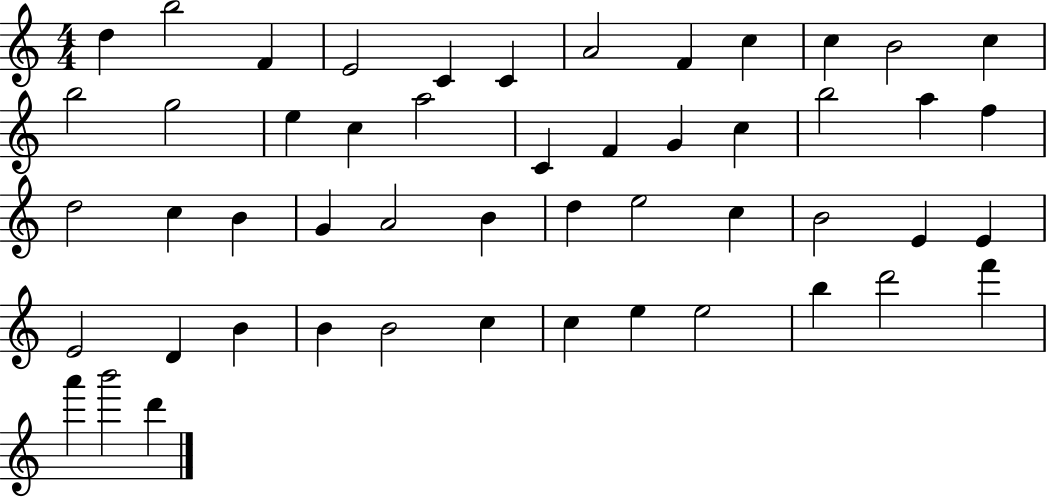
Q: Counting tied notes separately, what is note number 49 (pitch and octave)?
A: A6